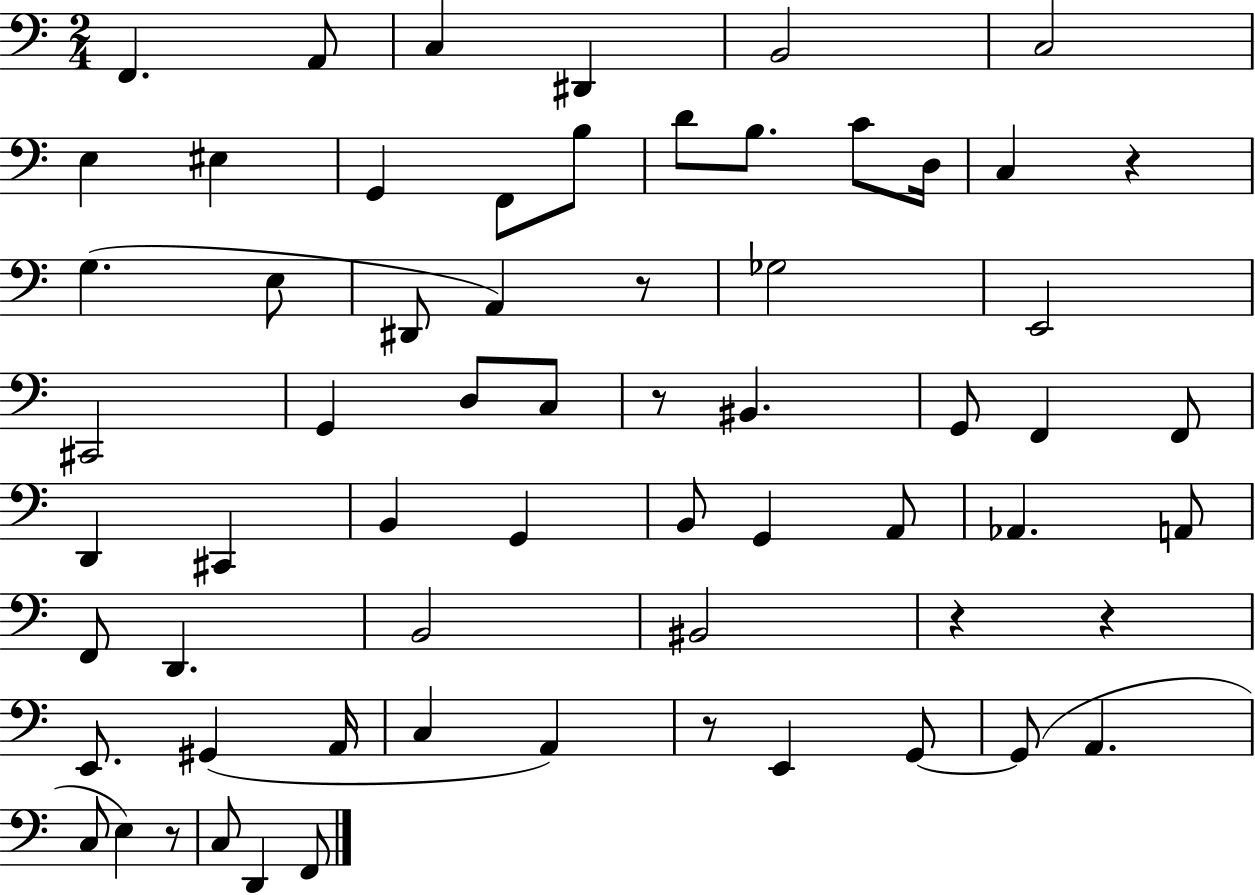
F2/q. A2/e C3/q D#2/q B2/h C3/h E3/q E#3/q G2/q F2/e B3/e D4/e B3/e. C4/e D3/s C3/q R/q G3/q. E3/e D#2/e A2/q R/e Gb3/h E2/h C#2/h G2/q D3/e C3/e R/e B#2/q. G2/e F2/q F2/e D2/q C#2/q B2/q G2/q B2/e G2/q A2/e Ab2/q. A2/e F2/e D2/q. B2/h B#2/h R/q R/q E2/e. G#2/q A2/s C3/q A2/q R/e E2/q G2/e G2/e A2/q. C3/e E3/q R/e C3/e D2/q F2/e